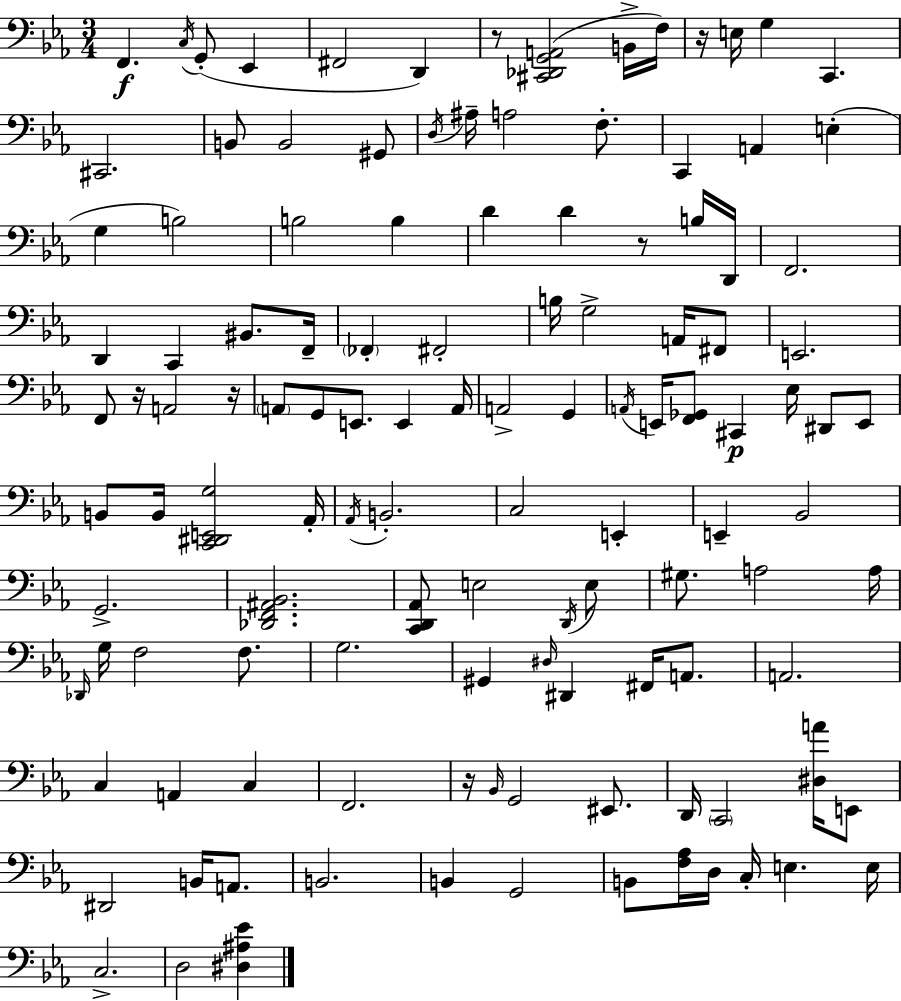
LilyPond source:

{
  \clef bass
  \numericTimeSignature
  \time 3/4
  \key c \minor
  f,4.\f \acciaccatura { c16 } g,8-.( ees,4 | fis,2 d,4) | r8 <cis, des, g, a,>2( b,16-> f16) | r16 e16 g4 c,4. | \break cis,2. | b,8 b,2 gis,8 | \acciaccatura { d16 } ais16-- a2 f8.-. | c,4 a,4 e4-.( | \break g4 b2) | b2 b4 | d'4 d'4 r8 b16 d,16 | f,2. | \break d,4 c,4 bis,8. f,16-- | \parenthesize fes,4-. fis,2-. | b16 g2-> a,16 fis,8 | e,2. | \break f,8 r16 a,2 r16 | \parenthesize a,8 g,8 e,8. e,4 a,16 | a,2-> g,4 | \acciaccatura { a,16 } e,16 <f, ges,>8 cis,4\p ees16 dis,8 e,8 | \break b,8 b,16 <c, dis, e, g>2 aes,16-. | \acciaccatura { aes,16 } b,2.-. | c2 e,4-. | e,4-- bes,2 | \break g,2.-> | <des, f, ais, bes,>2. | <c, d, aes,>8 e2 \acciaccatura { d,16 } e8 | gis8. a2 a16 | \break \grace { des,16 } g16 f2 f8. | g2. | gis,4 \grace { dis16 } dis,4 fis,16 a,8. | a,2. | \break c4 a,4 c4 | f,2. | r16 \grace { bes,16 } g,2 eis,8. | d,16 \parenthesize c,2 <dis a'>16 e,8 | \break dis,2 b,16 a,8. | b,2. | b,4 g,2 | b,8 <f aes>16 d16 c16-. e4. e16 | \break c2.-> | d2 <dis ais ees'>4 | \bar "|."
}